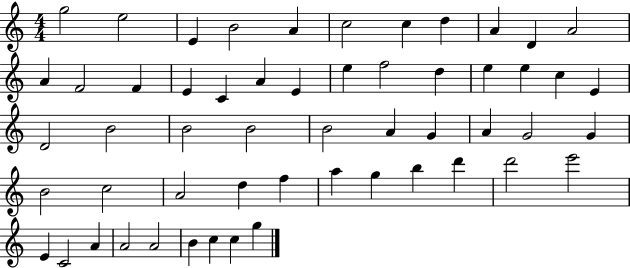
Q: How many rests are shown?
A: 0